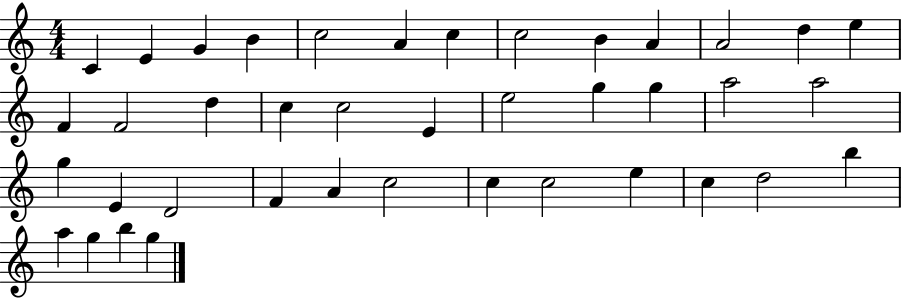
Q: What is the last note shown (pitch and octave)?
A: G5